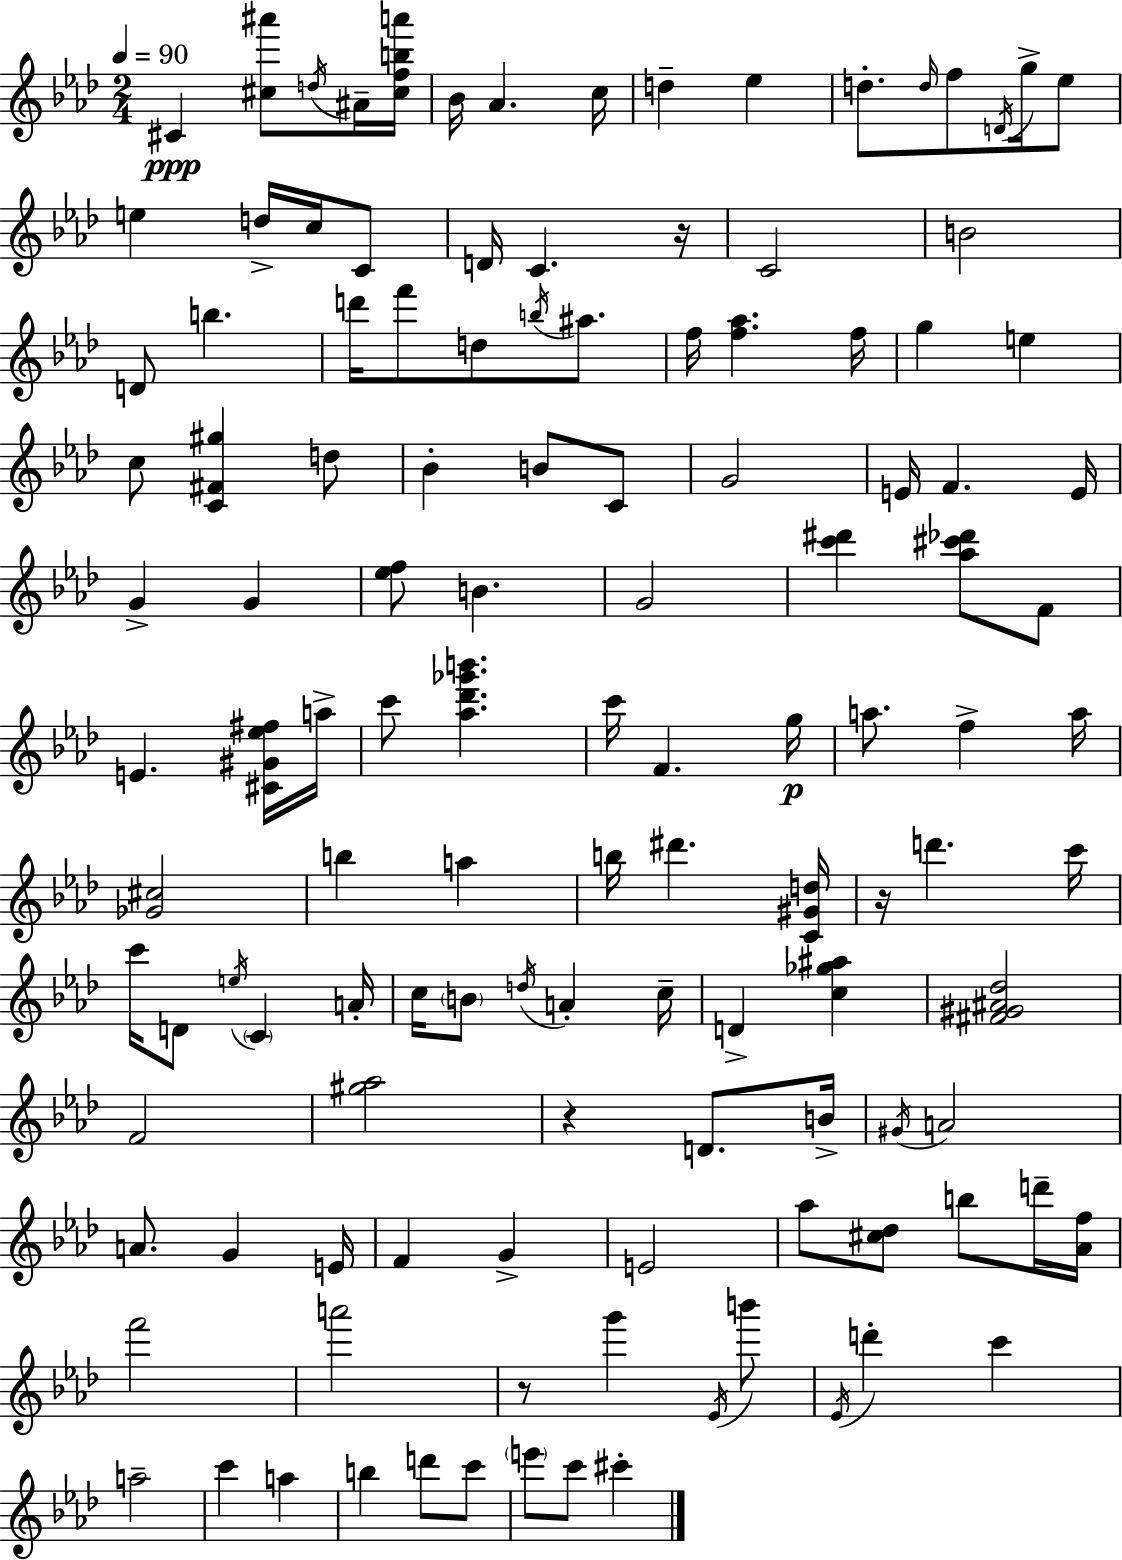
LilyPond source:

{
  \clef treble
  \numericTimeSignature
  \time 2/4
  \key aes \major
  \tempo 4 = 90
  cis'4\ppp <cis'' ais'''>8 \acciaccatura { d''16 } ais'16-- <cis'' f'' b'' a'''>16 | bes'16 aes'4. c''16 | d''4-- ees''4 | d''8.-. \grace { d''16 } f''8 \acciaccatura { d'16 } g''16-> ees''8 | \break e''4 d''16-> c''16 c'8 | d'16 c'4. r16 | c'2 | b'2 | \break d'8 b''4. | d'''16 f'''8 d''8 \acciaccatura { b''16 } ais''8. | f''16 <f'' aes''>4. f''16 | g''4 e''4 | \break c''8 <c' fis' gis''>4 d''8 | bes'4-. b'8 c'8 | g'2 | e'16 f'4. e'16 | \break g'4-> g'4 | <ees'' f''>8 b'4. | g'2 | <c''' dis'''>4 <aes'' cis''' des'''>8 f'8 | \break e'4. <cis' gis' ees'' fis''>16 a''16-> | c'''8 <aes'' des''' ges''' b'''>4. | c'''16 f'4. g''16\p | a''8. f''4-> a''16 | \break <ges' cis''>2 | b''4 a''4 | b''16 dis'''4. <c' gis' d''>16 | r16 d'''4. c'''16 | \break c'''16 d'8 \acciaccatura { e''16 } \parenthesize c'4 a'16-. | c''16 \parenthesize b'8 \acciaccatura { d''16 } a'4-. c''16-- | d'4-> <c'' ges'' ais''>4 | <fis' gis' ais' des''>2 | \break f'2 | <gis'' aes''>2 | r4 d'8. b'16-> | \acciaccatura { gis'16 } a'2 | \break a'8. g'4 e'16 | f'4 g'4-> | e'2 | aes''8 <cis'' des''>8 b''8 d'''16-- <aes' f''>16 | \break f'''2 | a'''2 | r8 g'''4 \acciaccatura { ees'16 } b'''8 | \acciaccatura { ees'16 } d'''4-. c'''4 | \break a''2-- | c'''4 a''4 | b''4 d'''8 c'''8 | \parenthesize e'''8 c'''8 cis'''4-. | \break \bar "|."
}